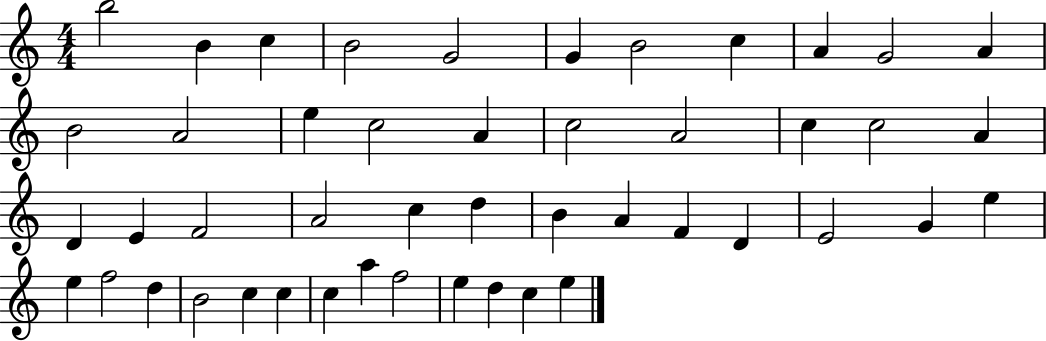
X:1
T:
M:4/4
L:1/8
K:C
b4 B2 c2 | B4 G4 | G2 B4 c2 | A2 G4 A2 |
B4 A4 | e2 c4 A2 | c4 A4 | c2 c4 A2 |
D2 E2 F4 | A4 c2 d2 | B2 A2 F2 D2 | E4 G2 e2 |
e2 f4 d2 | B4 c2 c2 | c2 a2 f4 | e2 d2 c2 e2 |]